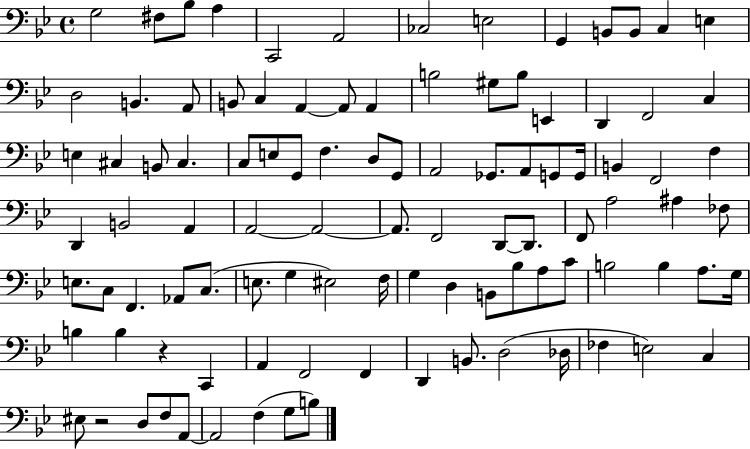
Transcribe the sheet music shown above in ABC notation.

X:1
T:
M:C
L:1/8
K:Bb clef=bass
G,4 ^F, B, A,2 | C,,4 A,,4 | _C,4 =E,4 | G,,2 =B,, =B,, C,2 =E,2 |
D,4 =B,,3 A,, | =B,, C,2 A,,2- A,, A,,2 | =B,4 ^G, =B, =E,,2 | D,,2 F,,4 C,2 |
=E,2 ^C,2 =B,, ^C,3 | C, =E, G,, F,3 D, G,, | A,,4 _G,,3/2 A,, =G,, =G,,/2 | =B,,2 F,,4 F,2 |
D,,2 =B,,4 A,,2 | A,,4- A,,4- | A,,3/2 F,,4 D,,- D,,3/2 | F,, A,4 ^A,2 _F, |
=E,3/2 C, F,,3 _A,, (C,3/2 | =E,3/2 G,2 ^E,4) F,/2 | G,2 D,2 =B,, _B, A, C | =B,4 =B,2 A,3/2 G,/2 |
=B,2 =B,2 z2 C,,2 | A,,2 F,,4 F,,2 | D,,2 =B,,3/2 (D,4 _D,/2 | _F,2 =E,4) C,2 |
^E, z4 D, F, A,,- | A,,4 (F,2 G, =B,) |]